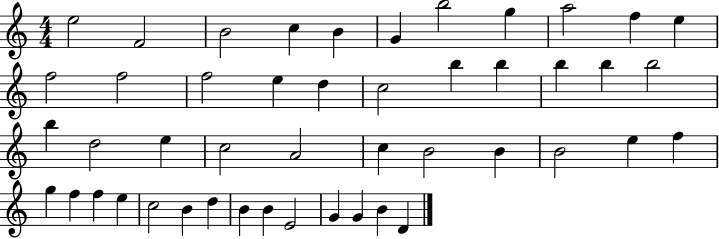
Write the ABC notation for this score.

X:1
T:
M:4/4
L:1/8
K:C
e4 F4 | B4 c2 B2 | G2 b4 g2 | a4 f2 e2 |
f4 f4 | f4 e2 d2 | c4 b2 b2 | b2 b2 b4 |
b2 d4 e2 | c4 A4 | c2 B4 B2 | B4 e2 f2 |
g2 f2 f2 e2 | c4 B2 d2 | B2 B2 E4 | G2 G2 B2 D2 |]